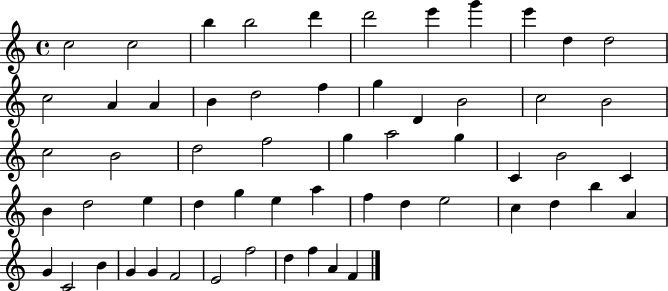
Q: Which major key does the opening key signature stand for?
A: C major